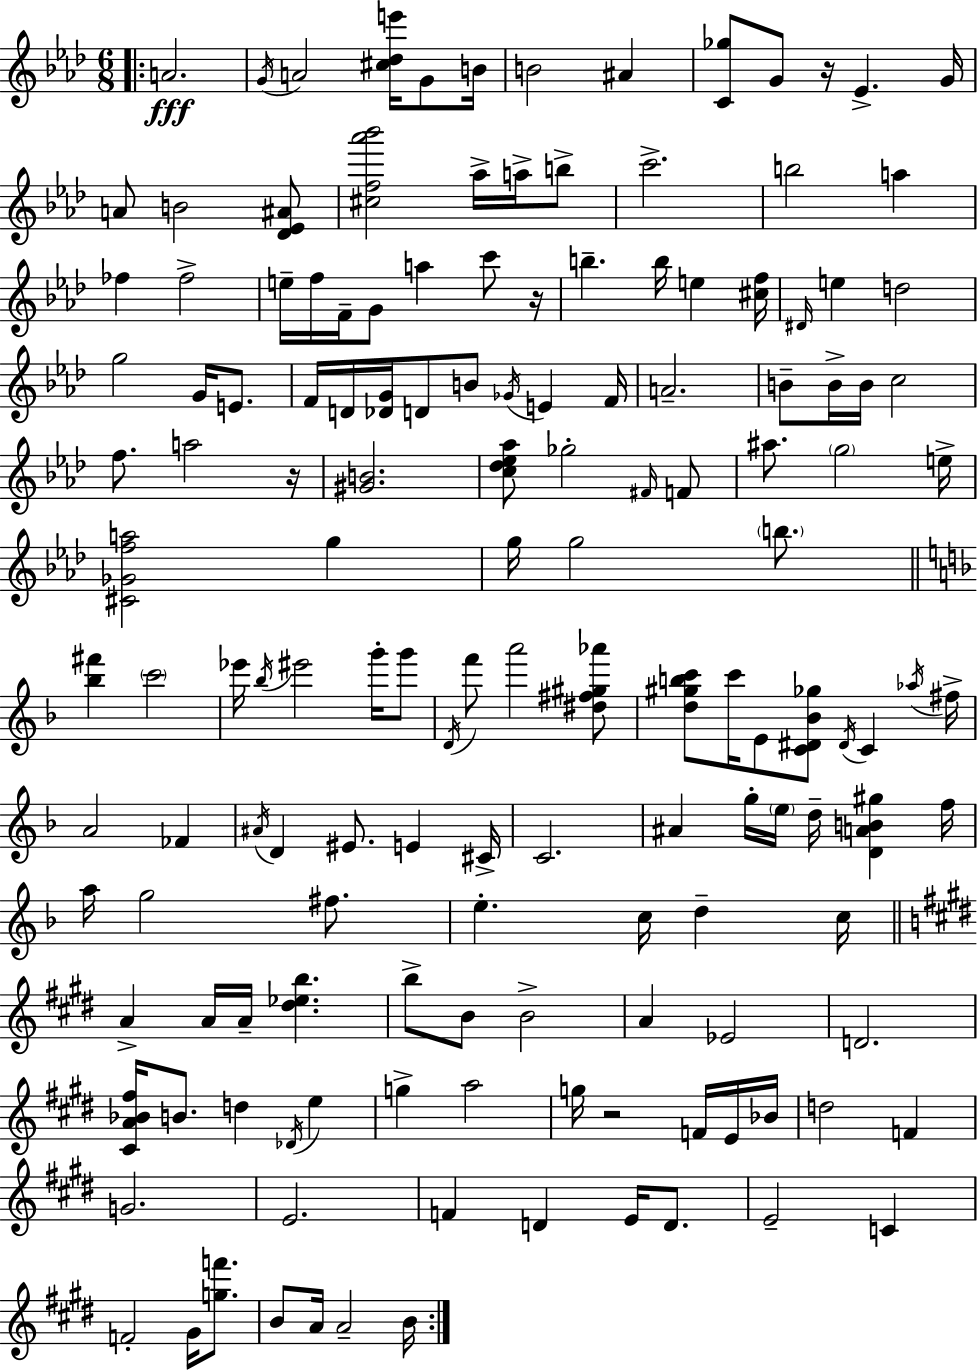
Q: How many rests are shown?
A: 4